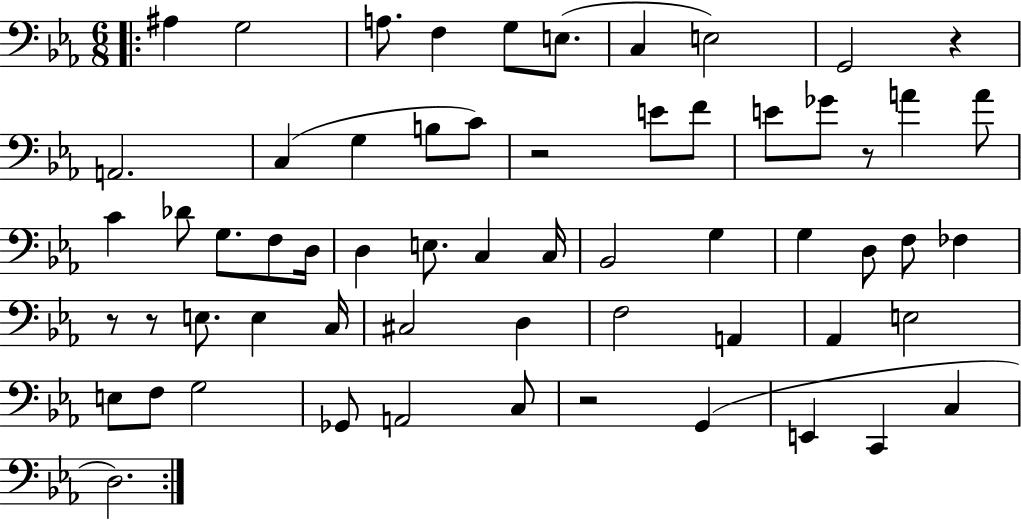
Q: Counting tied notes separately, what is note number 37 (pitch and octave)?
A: E3